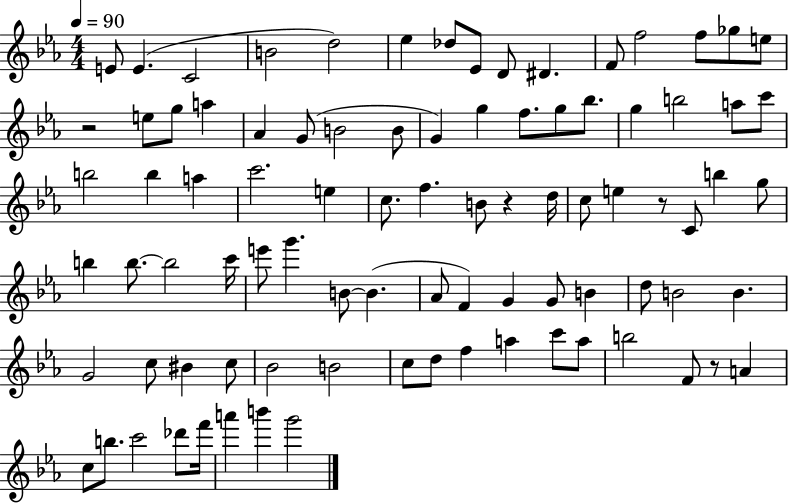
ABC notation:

X:1
T:
M:4/4
L:1/8
Q:1/4=90
K:Eb
=E (=E3 C4 | =B4 d4) | e2 _d E =D ^D3 | F f4 f _g =e |
z4 =e g =a2 | A2 (G =B4 =B | G2) g2 f3/2 g b3/2 | g2 =b4 =a c' |
=b4 =b2 =a2 | c'6 =e2 | c3/2 f3 =B z2 d/2 | c =e2 z C =b2 g |
=b2 =b3/2- =b4 c'/2 | =e' g'3 =B- (=B3 | A F2) G2 G =B2 | d =B4 =B3 |
G4 c ^B2 c | B4 =B4 | c d f2 =a2 c' =a | =b4 F z =A2 |
c =b3/2 c'4 _d' f'/2 | =a'2 =b'2 g'4 |]